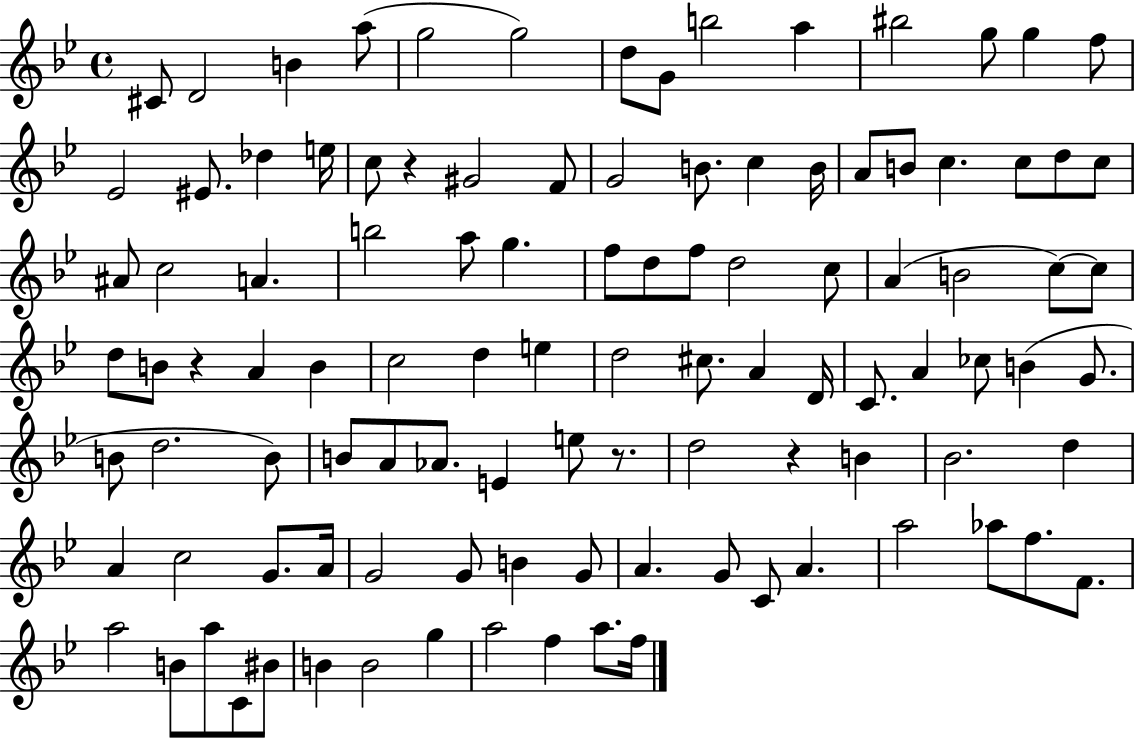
{
  \clef treble
  \time 4/4
  \defaultTimeSignature
  \key bes \major
  cis'8 d'2 b'4 a''8( | g''2 g''2) | d''8 g'8 b''2 a''4 | bis''2 g''8 g''4 f''8 | \break ees'2 eis'8. des''4 e''16 | c''8 r4 gis'2 f'8 | g'2 b'8. c''4 b'16 | a'8 b'8 c''4. c''8 d''8 c''8 | \break ais'8 c''2 a'4. | b''2 a''8 g''4. | f''8 d''8 f''8 d''2 c''8 | a'4( b'2 c''8~) c''8 | \break d''8 b'8 r4 a'4 b'4 | c''2 d''4 e''4 | d''2 cis''8. a'4 d'16 | c'8. a'4 ces''8 b'4( g'8. | \break b'8 d''2. b'8) | b'8 a'8 aes'8. e'4 e''8 r8. | d''2 r4 b'4 | bes'2. d''4 | \break a'4 c''2 g'8. a'16 | g'2 g'8 b'4 g'8 | a'4. g'8 c'8 a'4. | a''2 aes''8 f''8. f'8. | \break a''2 b'8 a''8 c'8 bis'8 | b'4 b'2 g''4 | a''2 f''4 a''8. f''16 | \bar "|."
}